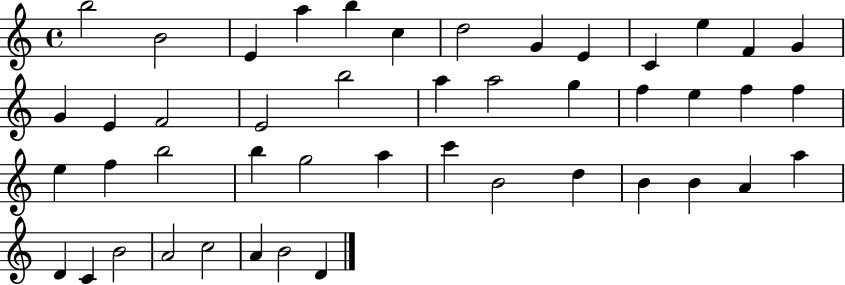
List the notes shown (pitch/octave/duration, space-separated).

B5/h B4/h E4/q A5/q B5/q C5/q D5/h G4/q E4/q C4/q E5/q F4/q G4/q G4/q E4/q F4/h E4/h B5/h A5/q A5/h G5/q F5/q E5/q F5/q F5/q E5/q F5/q B5/h B5/q G5/h A5/q C6/q B4/h D5/q B4/q B4/q A4/q A5/q D4/q C4/q B4/h A4/h C5/h A4/q B4/h D4/q